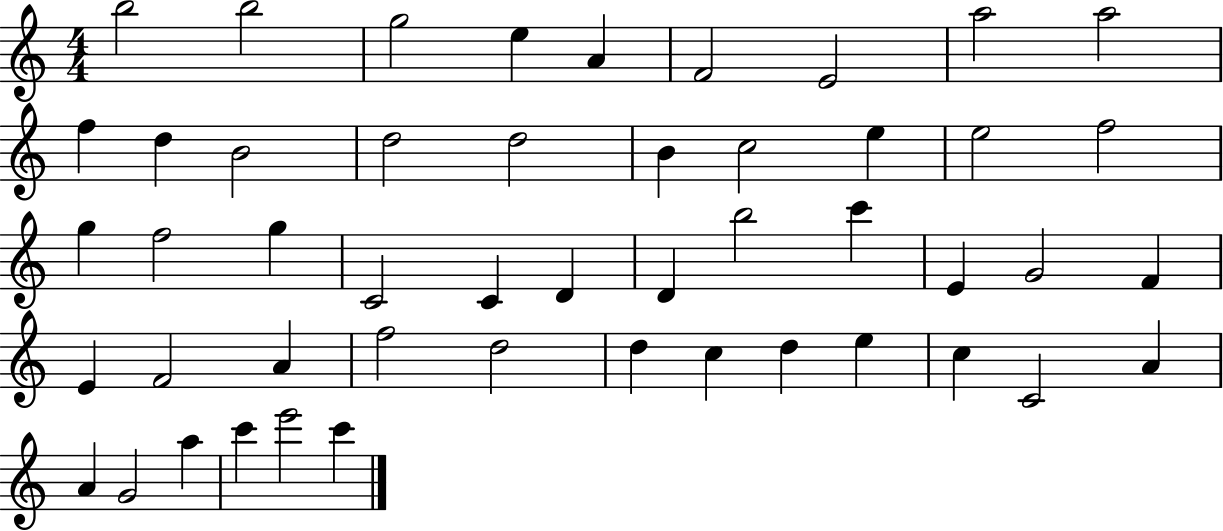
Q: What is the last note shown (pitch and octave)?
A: C6